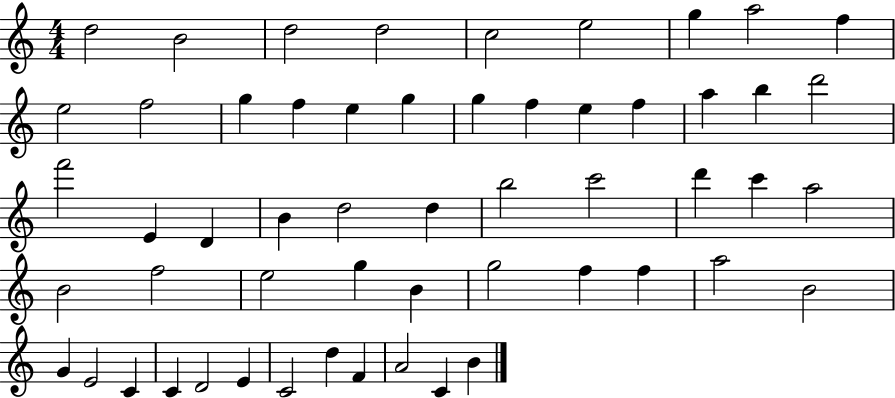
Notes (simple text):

D5/h B4/h D5/h D5/h C5/h E5/h G5/q A5/h F5/q E5/h F5/h G5/q F5/q E5/q G5/q G5/q F5/q E5/q F5/q A5/q B5/q D6/h F6/h E4/q D4/q B4/q D5/h D5/q B5/h C6/h D6/q C6/q A5/h B4/h F5/h E5/h G5/q B4/q G5/h F5/q F5/q A5/h B4/h G4/q E4/h C4/q C4/q D4/h E4/q C4/h D5/q F4/q A4/h C4/q B4/q